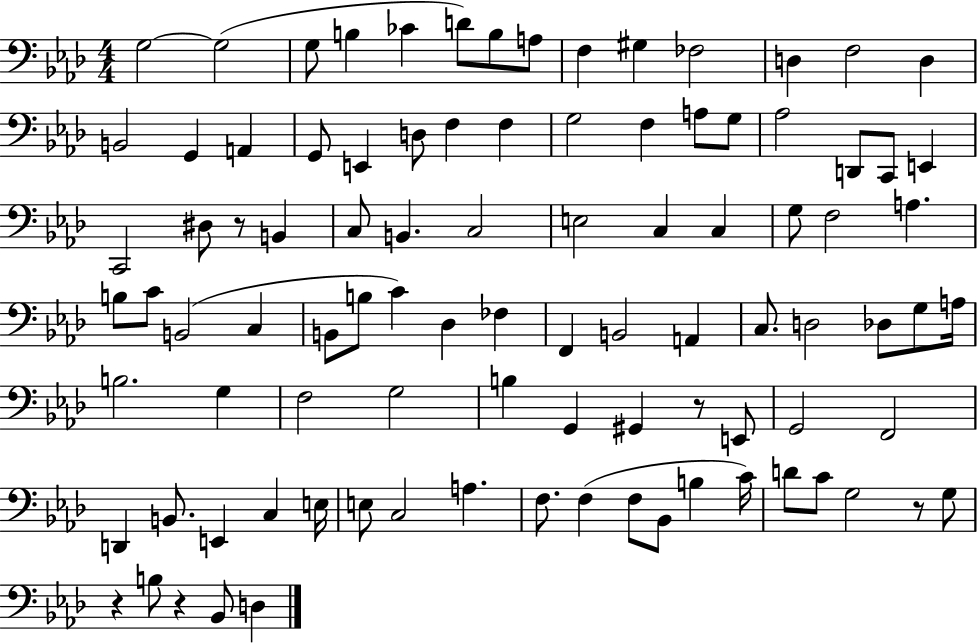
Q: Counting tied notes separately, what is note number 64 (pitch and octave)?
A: B3